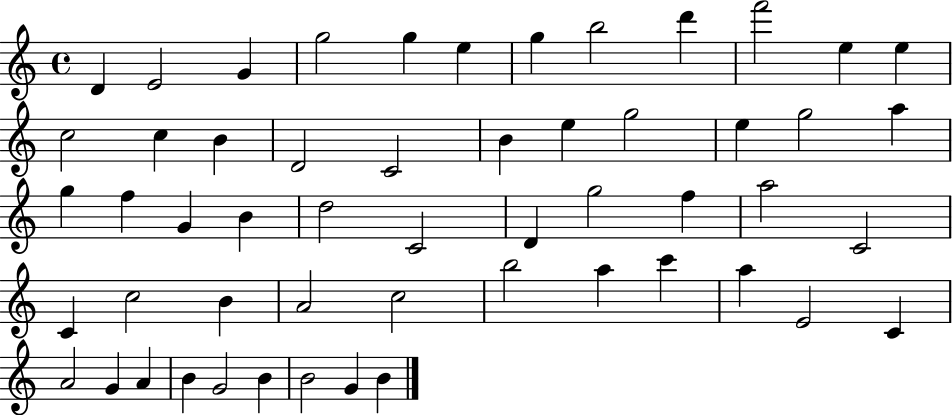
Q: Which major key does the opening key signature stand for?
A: C major